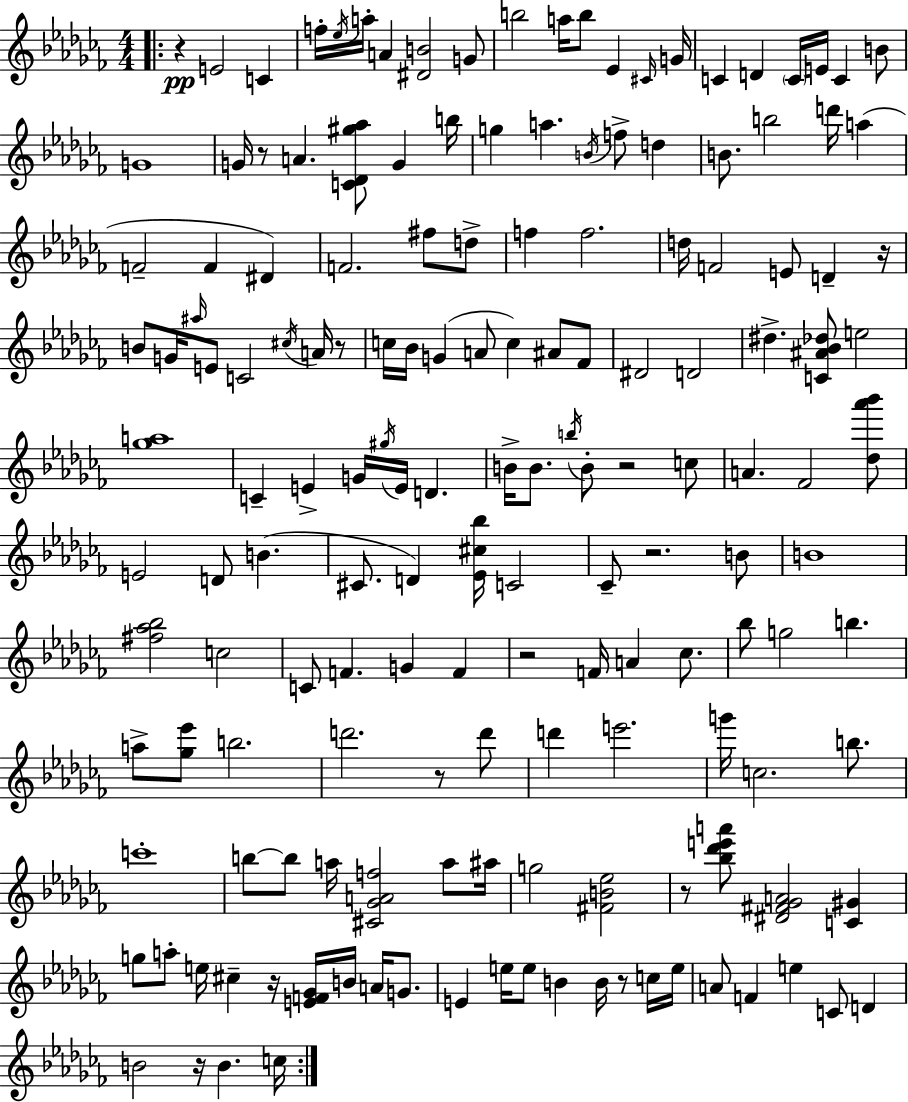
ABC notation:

X:1
T:
M:4/4
L:1/8
K:Abm
|: !pp!z2 =E4 =C2 | .=f/2 {/e/2} .=a/2 =A2 [^D=B]4 =G | =b4 =a/2 =b E2 {^C/2} =G/2 | =C2 =D2 =C/2 =E/2 =C2 =B |
=G8 | =G/2 z =A3 [=CD^g_a] =G2 =b/2 | =g2 =a3 {/=B/2} !accent!=f =d2 | =B3/2 =b4 =d'/2 (=a2 |
!tenuto!=F4 =F2 ^D2) | =F6 ^f !accent!=d | =f2 =f6 | =d/2 =F4 =E !tenuto!=D2 z/2 |
=B =G/2 {^a/2} =E =C4 {/^c/2} =A/2 z | =c/2 B/2 (=G2 =A =c2) ^A F | ^D4 =D4 | !accent!^d3 [=C^AB_d] =e4 |
[g=a]8 | !tenuto!=C2 !accent!=E2 =G/2 {/^g/2} =E/2 =D3 | !accent!=B/2 =B3/2 {/=b/2} .=B z4 =c | =A3 F4 [d_a'b'] |
=E4 =D (=B3 | ^C3/2 =D2) [E^cb]/2 =C4 | !tenuto!C z6 =B | =B8 |
[^fab]4 =c4 | =C =F3 =G2 =F2 | z4 =F/2 =A2 c3/2 | b =g4 =b3 |
!accent!=a [ge'] =b6 | =d'6 z =d' | =d'2 =e'6 | =g'/2 =c6 =b3/2 |
.=c'8 | =b- =b =a/2 [^CG=A=f]4 =a ^a/2 | =g4 [^F=Be]4 | z [bd'=e'=a'] [^D^FG=A]4 [=C^G]2 |
=g .=a =e/2 !tenuto!^c2 z/2 [=E=F_G]/2 =B/2 =A/2 =G3/2 | =E2 =e/2 =e =B2 =B/2 z =c/2 =e/2 | =A =F2 =e2 =C =D2 | =B4 z/2 =B3 =c/2 :|